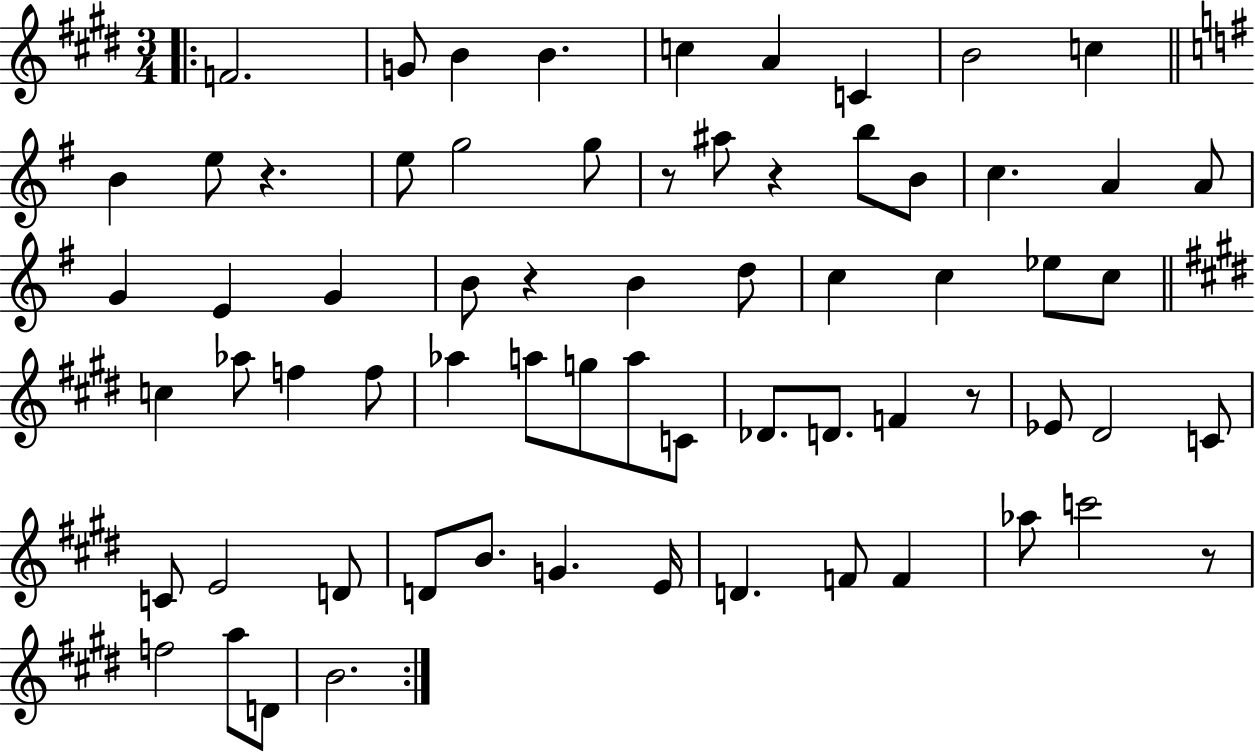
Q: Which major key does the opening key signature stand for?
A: E major